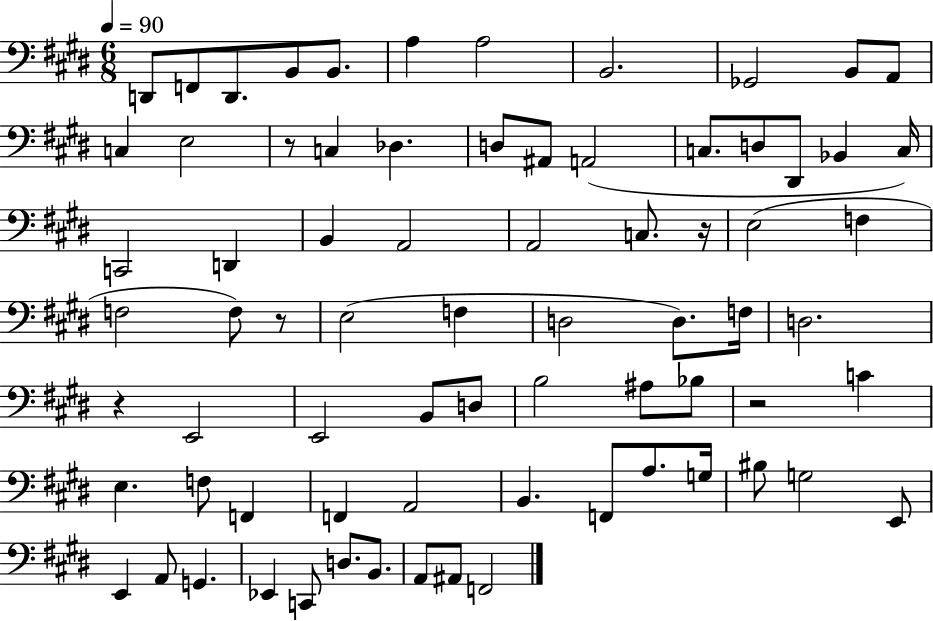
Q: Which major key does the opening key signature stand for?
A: E major